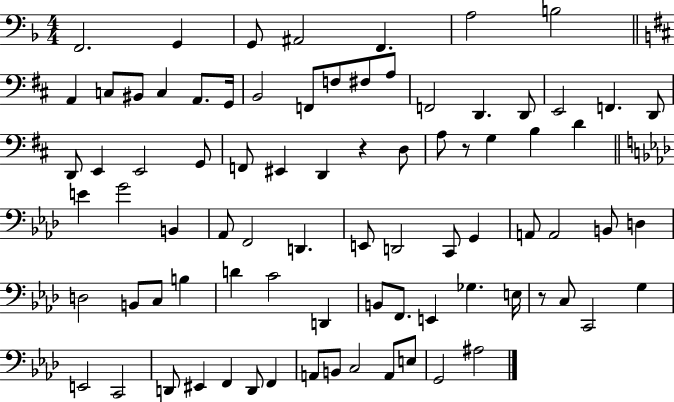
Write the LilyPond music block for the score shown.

{
  \clef bass
  \numericTimeSignature
  \time 4/4
  \key f \major
  f,2. g,4 | g,8 ais,2 f,4. | a2 b2 | \bar "||" \break \key d \major a,4 c8 bis,8 c4 a,8. g,16 | b,2 f,8 f8 fis8 a8 | f,2 d,4. d,8 | e,2 f,4. d,8 | \break d,8 e,4 e,2 g,8 | f,8 eis,4 d,4 r4 d8 | a8 r8 g4 b4 d'4 | \bar "||" \break \key f \minor e'4 g'2 b,4 | aes,8 f,2 d,4. | e,8 d,2 c,8 g,4 | a,8 a,2 b,8 d4 | \break d2 b,8 c8 b4 | d'4 c'2 d,4 | b,8 f,8. e,4 ges4. e16 | r8 c8 c,2 g4 | \break e,2 c,2 | d,8 eis,4 f,4 d,8 f,4 | a,8 b,8 c2 a,8 e8 | g,2 ais2 | \break \bar "|."
}